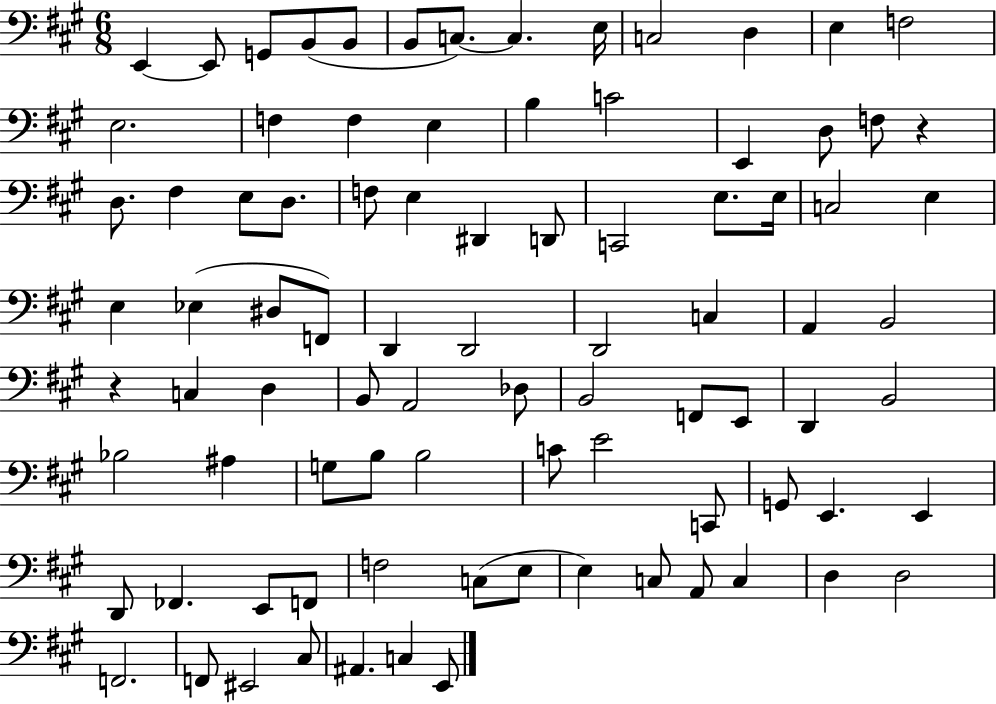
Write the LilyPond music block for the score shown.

{
  \clef bass
  \numericTimeSignature
  \time 6/8
  \key a \major
  e,4~ e,8 g,8 b,8( b,8 | b,8 c8.~) c4. e16 | c2 d4 | e4 f2 | \break e2. | f4 f4 e4 | b4 c'2 | e,4 d8 f8 r4 | \break d8. fis4 e8 d8. | f8 e4 dis,4 d,8 | c,2 e8. e16 | c2 e4 | \break e4 ees4( dis8 f,8) | d,4 d,2 | d,2 c4 | a,4 b,2 | \break r4 c4 d4 | b,8 a,2 des8 | b,2 f,8 e,8 | d,4 b,2 | \break bes2 ais4 | g8 b8 b2 | c'8 e'2 c,8 | g,8 e,4. e,4 | \break d,8 fes,4. e,8 f,8 | f2 c8( e8 | e4) c8 a,8 c4 | d4 d2 | \break f,2. | f,8 eis,2 cis8 | ais,4. c4 e,8 | \bar "|."
}